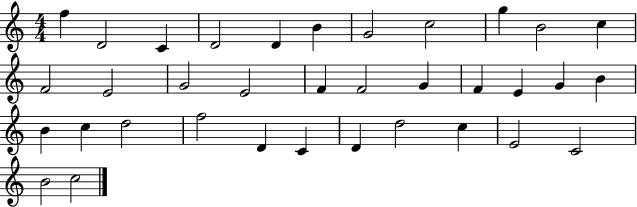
X:1
T:
M:4/4
L:1/8
K:C
f2 D4 C2 | D4 D2 B2 | G4 c4 | g2 B4 c2 |
F4 E4 | G4 E4 | F2 F4 G2 | F2 E2 G2 B2 |
B2 c2 d4 | f4 D2 C2 | D2 d4 c2 | E4 C4 |
B4 c4 |]